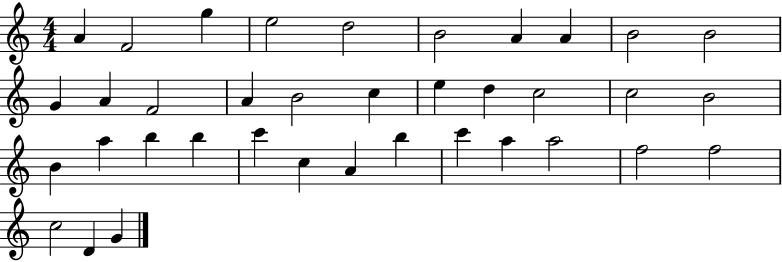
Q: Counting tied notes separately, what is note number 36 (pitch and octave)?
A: D4